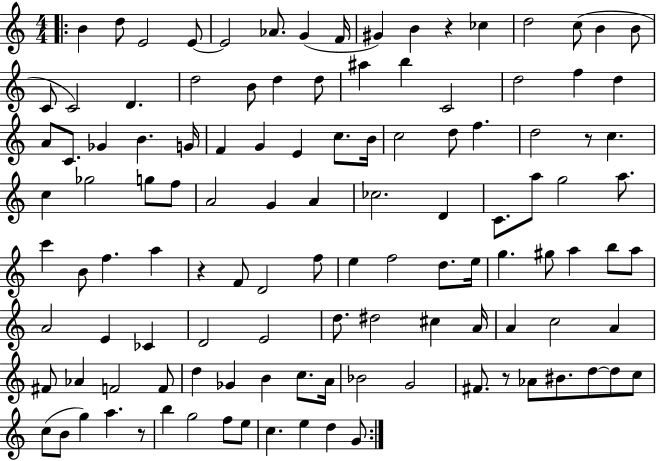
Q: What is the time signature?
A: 4/4